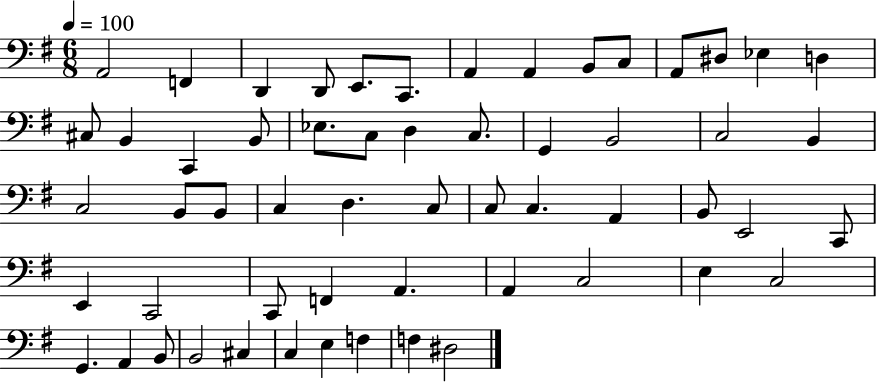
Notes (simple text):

A2/h F2/q D2/q D2/e E2/e. C2/e. A2/q A2/q B2/e C3/e A2/e D#3/e Eb3/q D3/q C#3/e B2/q C2/q B2/e Eb3/e. C3/e D3/q C3/e. G2/q B2/h C3/h B2/q C3/h B2/e B2/e C3/q D3/q. C3/e C3/e C3/q. A2/q B2/e E2/h C2/e E2/q C2/h C2/e F2/q A2/q. A2/q C3/h E3/q C3/h G2/q. A2/q B2/e B2/h C#3/q C3/q E3/q F3/q F3/q D#3/h